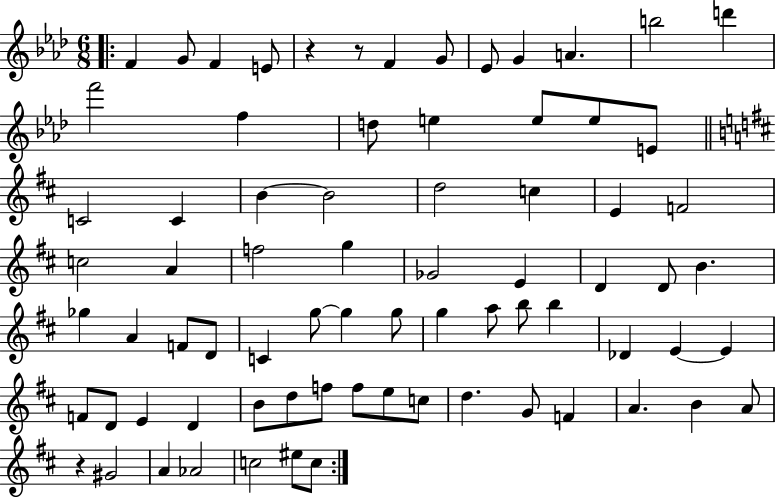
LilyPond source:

{
  \clef treble
  \numericTimeSignature
  \time 6/8
  \key aes \major
  \repeat volta 2 { \bar ".|:" f'4 g'8 f'4 e'8 | r4 r8 f'4 g'8 | ees'8 g'4 a'4. | b''2 d'''4 | \break f'''2 f''4 | d''8 e''4 e''8 e''8 e'8 | \bar "||" \break \key b \minor c'2 c'4 | b'4~ b'2 | d''2 c''4 | e'4 f'2 | \break c''2 a'4 | f''2 g''4 | ges'2 e'4 | d'4 d'8 b'4. | \break ges''4 a'4 f'8 d'8 | c'4 g''8~ g''4 g''8 | g''4 a''8 b''8 b''4 | des'4 e'4~ e'4 | \break f'8 d'8 e'4 d'4 | b'8 d''8 f''8 f''8 e''8 c''8 | d''4. g'8 f'4 | a'4. b'4 a'8 | \break r4 gis'2 | a'4 aes'2 | c''2 eis''8 c''8 | }
}